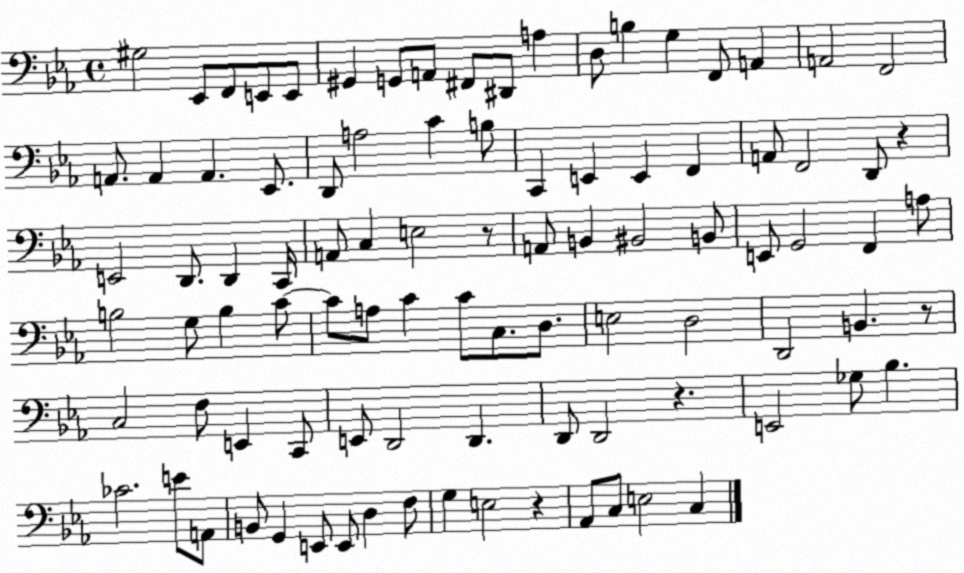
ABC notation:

X:1
T:
M:C
L:1/8
K:Eb clef=bass
^G,4 E,, F,, =E,, =E,, | ^G,,2 =G,, =A,, ^F,, ^D,, =A,2 | D, =B,2 G,2 F,, =A,,2 | =A,,4 F,,4 |
=A,,3/2 =A,,2 =A,,3 E,,3/2 | D,, =A,4 C2 =B, | C,,2 =E,,2 =E,,2 F,,2 | =A,, F,,4 D,, z2 |
=E,,4 D,,3/2 D,,2 C,,/2 | =A,, C,2 =E,4 z | =A,, =B,,2 ^B,,4 =B,, | =E,, G,,4 F,,2 =A, |
=B,4 G, =B,2 C- | C =A, C2 C C,3/2 D,3/2 | =E,4 D,4 | D,,4 =B,,3 z |
C,4 F, =E,,2 C,, | =E,, D,,4 D,,3 | D,, D,,4 z3 | =E,,4 _G, B,3 |
_C6 =E =A,, | =B,, G,,2 =E,, =E,, D,2 F, | G,2 =E,4 z2 | A,, C, =E,4 C,2 |]